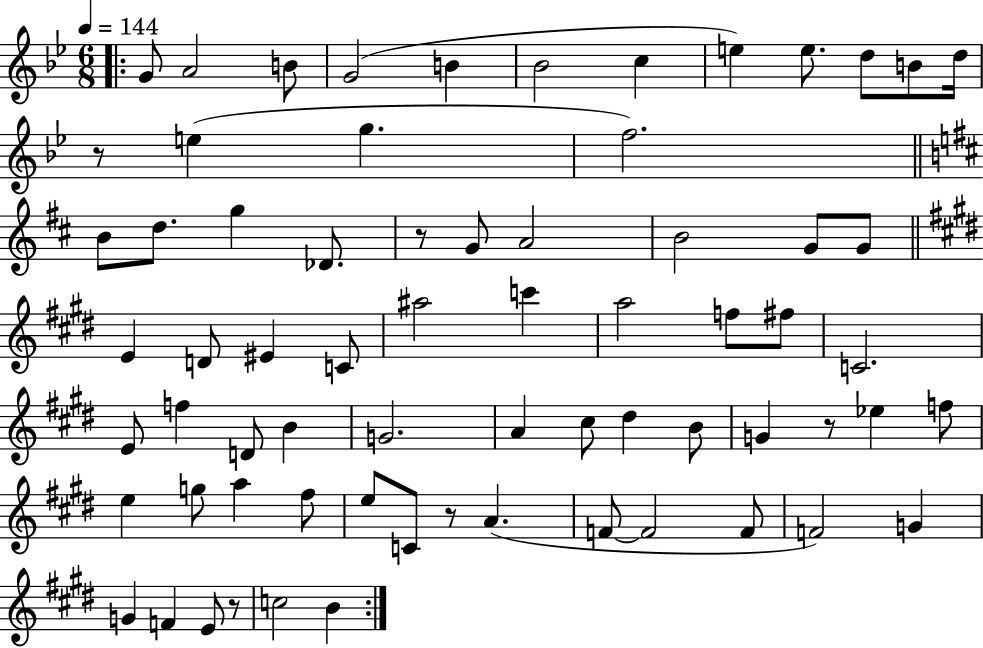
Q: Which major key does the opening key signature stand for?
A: Bb major